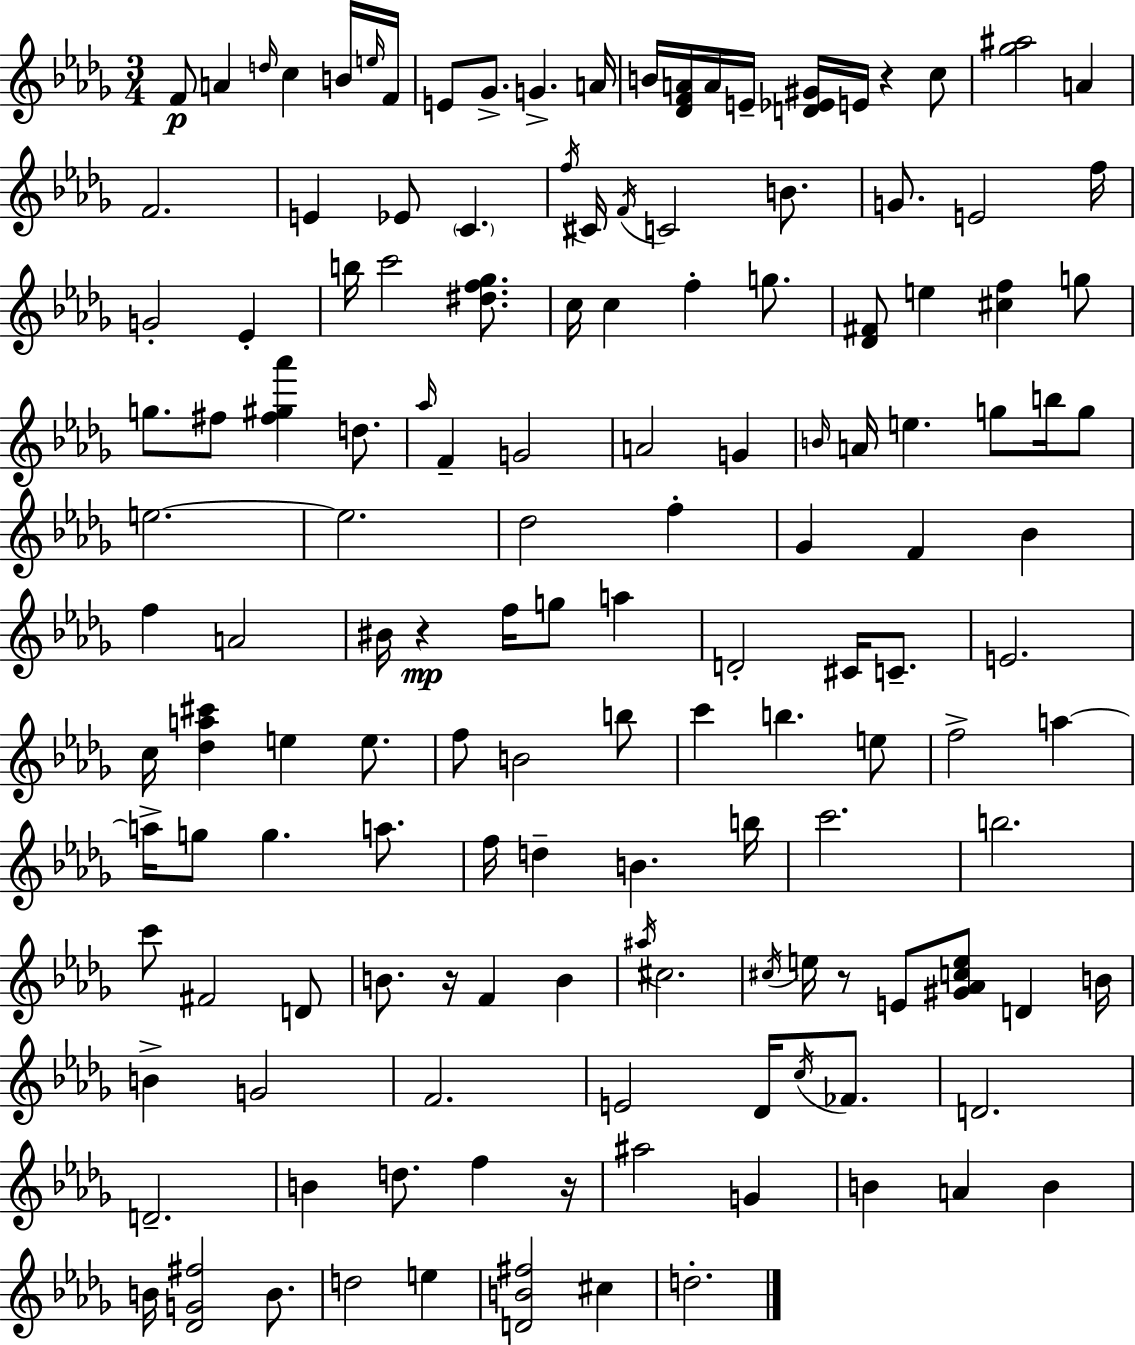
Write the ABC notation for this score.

X:1
T:
M:3/4
L:1/8
K:Bbm
!p!F =A2 {=d/2} c2 =B/2 {=e/2} F/2 | =E !accent!G3/2 !accent!=G3 =A/2 | =B/2 [DF=A]/2 =A/2 !tenuto!=E/2 [=D_E^G]/2 =E/2 z2 c | [g^a]4 =A2 |
F6 | =E2 _E C3 | {/f/2} ^C/2 {/F/2} =C4 =B3/2 | =G3/2 =E4 f/2 |
.=G4 .E2 | =b/2 c'4 [^dfg]3/2 | c/2 c2 .f2 =g3/2 | [D^F] =e2 [^c=f]2 =g |
=g3/2 ^f [^f^ga']2 =d3/2 | {a/2} !tenuto!F2 =G4 | =A4 =G2 | {=B/2} =A/2 =e3 =g =b/2 =g |
=e6- | =e6 | d4 .f2 | G2 F2 B2 |
f2 =A4 | ^B/2 !mp!z2 f/2 =g =a2 | .=D4 ^C/2 !tenuto!=C3/2 | =E6 |
c/2 [d=a^c']2 =e2 =e3/2 | f =B4 =b | c'2 =b3 =e | !accent!f4 =a2- |
!accent!=a/2 =g =g3 =a3/2 | f/2 !tenuto!=d2 =B3 =b/2 | c'6 | =b6 |
c' ^F4 =D | =B3/2 z/2 F2 =B2 | {/^a/2} ^c6 | {/^c/2} =e/2 z =E [^GA=c=e] =D2 =B/2 |
!accent!=B2 =G4 | F6 | =E4 D/2 {/c/2} _F3/2 | =D6 |
!tenuto!=D6 | =B2 =d3/2 f2 z/2 | ^a4 =G2 | =B2 =A2 =B2 |
=B/2 [D=G^f]4 =B3/2 | =d4 =e2 | [=D=B^f]4 ^c2 | .=d6 |]